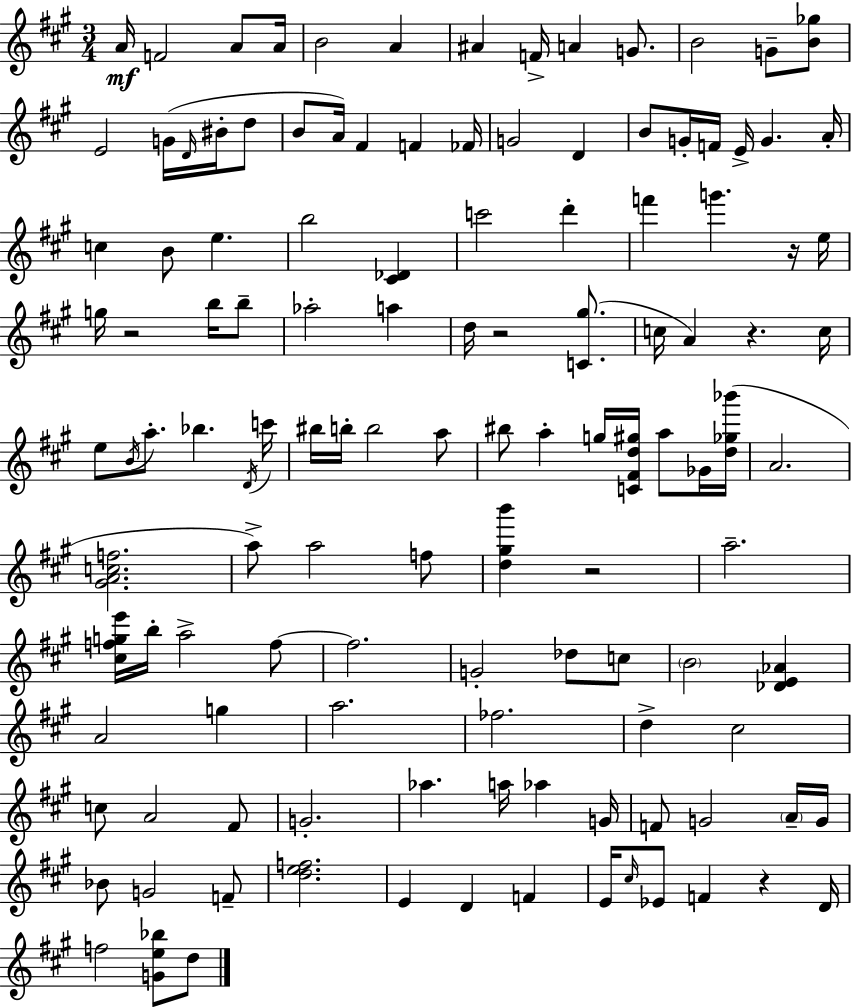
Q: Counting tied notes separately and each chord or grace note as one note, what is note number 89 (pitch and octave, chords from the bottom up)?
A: Fb5